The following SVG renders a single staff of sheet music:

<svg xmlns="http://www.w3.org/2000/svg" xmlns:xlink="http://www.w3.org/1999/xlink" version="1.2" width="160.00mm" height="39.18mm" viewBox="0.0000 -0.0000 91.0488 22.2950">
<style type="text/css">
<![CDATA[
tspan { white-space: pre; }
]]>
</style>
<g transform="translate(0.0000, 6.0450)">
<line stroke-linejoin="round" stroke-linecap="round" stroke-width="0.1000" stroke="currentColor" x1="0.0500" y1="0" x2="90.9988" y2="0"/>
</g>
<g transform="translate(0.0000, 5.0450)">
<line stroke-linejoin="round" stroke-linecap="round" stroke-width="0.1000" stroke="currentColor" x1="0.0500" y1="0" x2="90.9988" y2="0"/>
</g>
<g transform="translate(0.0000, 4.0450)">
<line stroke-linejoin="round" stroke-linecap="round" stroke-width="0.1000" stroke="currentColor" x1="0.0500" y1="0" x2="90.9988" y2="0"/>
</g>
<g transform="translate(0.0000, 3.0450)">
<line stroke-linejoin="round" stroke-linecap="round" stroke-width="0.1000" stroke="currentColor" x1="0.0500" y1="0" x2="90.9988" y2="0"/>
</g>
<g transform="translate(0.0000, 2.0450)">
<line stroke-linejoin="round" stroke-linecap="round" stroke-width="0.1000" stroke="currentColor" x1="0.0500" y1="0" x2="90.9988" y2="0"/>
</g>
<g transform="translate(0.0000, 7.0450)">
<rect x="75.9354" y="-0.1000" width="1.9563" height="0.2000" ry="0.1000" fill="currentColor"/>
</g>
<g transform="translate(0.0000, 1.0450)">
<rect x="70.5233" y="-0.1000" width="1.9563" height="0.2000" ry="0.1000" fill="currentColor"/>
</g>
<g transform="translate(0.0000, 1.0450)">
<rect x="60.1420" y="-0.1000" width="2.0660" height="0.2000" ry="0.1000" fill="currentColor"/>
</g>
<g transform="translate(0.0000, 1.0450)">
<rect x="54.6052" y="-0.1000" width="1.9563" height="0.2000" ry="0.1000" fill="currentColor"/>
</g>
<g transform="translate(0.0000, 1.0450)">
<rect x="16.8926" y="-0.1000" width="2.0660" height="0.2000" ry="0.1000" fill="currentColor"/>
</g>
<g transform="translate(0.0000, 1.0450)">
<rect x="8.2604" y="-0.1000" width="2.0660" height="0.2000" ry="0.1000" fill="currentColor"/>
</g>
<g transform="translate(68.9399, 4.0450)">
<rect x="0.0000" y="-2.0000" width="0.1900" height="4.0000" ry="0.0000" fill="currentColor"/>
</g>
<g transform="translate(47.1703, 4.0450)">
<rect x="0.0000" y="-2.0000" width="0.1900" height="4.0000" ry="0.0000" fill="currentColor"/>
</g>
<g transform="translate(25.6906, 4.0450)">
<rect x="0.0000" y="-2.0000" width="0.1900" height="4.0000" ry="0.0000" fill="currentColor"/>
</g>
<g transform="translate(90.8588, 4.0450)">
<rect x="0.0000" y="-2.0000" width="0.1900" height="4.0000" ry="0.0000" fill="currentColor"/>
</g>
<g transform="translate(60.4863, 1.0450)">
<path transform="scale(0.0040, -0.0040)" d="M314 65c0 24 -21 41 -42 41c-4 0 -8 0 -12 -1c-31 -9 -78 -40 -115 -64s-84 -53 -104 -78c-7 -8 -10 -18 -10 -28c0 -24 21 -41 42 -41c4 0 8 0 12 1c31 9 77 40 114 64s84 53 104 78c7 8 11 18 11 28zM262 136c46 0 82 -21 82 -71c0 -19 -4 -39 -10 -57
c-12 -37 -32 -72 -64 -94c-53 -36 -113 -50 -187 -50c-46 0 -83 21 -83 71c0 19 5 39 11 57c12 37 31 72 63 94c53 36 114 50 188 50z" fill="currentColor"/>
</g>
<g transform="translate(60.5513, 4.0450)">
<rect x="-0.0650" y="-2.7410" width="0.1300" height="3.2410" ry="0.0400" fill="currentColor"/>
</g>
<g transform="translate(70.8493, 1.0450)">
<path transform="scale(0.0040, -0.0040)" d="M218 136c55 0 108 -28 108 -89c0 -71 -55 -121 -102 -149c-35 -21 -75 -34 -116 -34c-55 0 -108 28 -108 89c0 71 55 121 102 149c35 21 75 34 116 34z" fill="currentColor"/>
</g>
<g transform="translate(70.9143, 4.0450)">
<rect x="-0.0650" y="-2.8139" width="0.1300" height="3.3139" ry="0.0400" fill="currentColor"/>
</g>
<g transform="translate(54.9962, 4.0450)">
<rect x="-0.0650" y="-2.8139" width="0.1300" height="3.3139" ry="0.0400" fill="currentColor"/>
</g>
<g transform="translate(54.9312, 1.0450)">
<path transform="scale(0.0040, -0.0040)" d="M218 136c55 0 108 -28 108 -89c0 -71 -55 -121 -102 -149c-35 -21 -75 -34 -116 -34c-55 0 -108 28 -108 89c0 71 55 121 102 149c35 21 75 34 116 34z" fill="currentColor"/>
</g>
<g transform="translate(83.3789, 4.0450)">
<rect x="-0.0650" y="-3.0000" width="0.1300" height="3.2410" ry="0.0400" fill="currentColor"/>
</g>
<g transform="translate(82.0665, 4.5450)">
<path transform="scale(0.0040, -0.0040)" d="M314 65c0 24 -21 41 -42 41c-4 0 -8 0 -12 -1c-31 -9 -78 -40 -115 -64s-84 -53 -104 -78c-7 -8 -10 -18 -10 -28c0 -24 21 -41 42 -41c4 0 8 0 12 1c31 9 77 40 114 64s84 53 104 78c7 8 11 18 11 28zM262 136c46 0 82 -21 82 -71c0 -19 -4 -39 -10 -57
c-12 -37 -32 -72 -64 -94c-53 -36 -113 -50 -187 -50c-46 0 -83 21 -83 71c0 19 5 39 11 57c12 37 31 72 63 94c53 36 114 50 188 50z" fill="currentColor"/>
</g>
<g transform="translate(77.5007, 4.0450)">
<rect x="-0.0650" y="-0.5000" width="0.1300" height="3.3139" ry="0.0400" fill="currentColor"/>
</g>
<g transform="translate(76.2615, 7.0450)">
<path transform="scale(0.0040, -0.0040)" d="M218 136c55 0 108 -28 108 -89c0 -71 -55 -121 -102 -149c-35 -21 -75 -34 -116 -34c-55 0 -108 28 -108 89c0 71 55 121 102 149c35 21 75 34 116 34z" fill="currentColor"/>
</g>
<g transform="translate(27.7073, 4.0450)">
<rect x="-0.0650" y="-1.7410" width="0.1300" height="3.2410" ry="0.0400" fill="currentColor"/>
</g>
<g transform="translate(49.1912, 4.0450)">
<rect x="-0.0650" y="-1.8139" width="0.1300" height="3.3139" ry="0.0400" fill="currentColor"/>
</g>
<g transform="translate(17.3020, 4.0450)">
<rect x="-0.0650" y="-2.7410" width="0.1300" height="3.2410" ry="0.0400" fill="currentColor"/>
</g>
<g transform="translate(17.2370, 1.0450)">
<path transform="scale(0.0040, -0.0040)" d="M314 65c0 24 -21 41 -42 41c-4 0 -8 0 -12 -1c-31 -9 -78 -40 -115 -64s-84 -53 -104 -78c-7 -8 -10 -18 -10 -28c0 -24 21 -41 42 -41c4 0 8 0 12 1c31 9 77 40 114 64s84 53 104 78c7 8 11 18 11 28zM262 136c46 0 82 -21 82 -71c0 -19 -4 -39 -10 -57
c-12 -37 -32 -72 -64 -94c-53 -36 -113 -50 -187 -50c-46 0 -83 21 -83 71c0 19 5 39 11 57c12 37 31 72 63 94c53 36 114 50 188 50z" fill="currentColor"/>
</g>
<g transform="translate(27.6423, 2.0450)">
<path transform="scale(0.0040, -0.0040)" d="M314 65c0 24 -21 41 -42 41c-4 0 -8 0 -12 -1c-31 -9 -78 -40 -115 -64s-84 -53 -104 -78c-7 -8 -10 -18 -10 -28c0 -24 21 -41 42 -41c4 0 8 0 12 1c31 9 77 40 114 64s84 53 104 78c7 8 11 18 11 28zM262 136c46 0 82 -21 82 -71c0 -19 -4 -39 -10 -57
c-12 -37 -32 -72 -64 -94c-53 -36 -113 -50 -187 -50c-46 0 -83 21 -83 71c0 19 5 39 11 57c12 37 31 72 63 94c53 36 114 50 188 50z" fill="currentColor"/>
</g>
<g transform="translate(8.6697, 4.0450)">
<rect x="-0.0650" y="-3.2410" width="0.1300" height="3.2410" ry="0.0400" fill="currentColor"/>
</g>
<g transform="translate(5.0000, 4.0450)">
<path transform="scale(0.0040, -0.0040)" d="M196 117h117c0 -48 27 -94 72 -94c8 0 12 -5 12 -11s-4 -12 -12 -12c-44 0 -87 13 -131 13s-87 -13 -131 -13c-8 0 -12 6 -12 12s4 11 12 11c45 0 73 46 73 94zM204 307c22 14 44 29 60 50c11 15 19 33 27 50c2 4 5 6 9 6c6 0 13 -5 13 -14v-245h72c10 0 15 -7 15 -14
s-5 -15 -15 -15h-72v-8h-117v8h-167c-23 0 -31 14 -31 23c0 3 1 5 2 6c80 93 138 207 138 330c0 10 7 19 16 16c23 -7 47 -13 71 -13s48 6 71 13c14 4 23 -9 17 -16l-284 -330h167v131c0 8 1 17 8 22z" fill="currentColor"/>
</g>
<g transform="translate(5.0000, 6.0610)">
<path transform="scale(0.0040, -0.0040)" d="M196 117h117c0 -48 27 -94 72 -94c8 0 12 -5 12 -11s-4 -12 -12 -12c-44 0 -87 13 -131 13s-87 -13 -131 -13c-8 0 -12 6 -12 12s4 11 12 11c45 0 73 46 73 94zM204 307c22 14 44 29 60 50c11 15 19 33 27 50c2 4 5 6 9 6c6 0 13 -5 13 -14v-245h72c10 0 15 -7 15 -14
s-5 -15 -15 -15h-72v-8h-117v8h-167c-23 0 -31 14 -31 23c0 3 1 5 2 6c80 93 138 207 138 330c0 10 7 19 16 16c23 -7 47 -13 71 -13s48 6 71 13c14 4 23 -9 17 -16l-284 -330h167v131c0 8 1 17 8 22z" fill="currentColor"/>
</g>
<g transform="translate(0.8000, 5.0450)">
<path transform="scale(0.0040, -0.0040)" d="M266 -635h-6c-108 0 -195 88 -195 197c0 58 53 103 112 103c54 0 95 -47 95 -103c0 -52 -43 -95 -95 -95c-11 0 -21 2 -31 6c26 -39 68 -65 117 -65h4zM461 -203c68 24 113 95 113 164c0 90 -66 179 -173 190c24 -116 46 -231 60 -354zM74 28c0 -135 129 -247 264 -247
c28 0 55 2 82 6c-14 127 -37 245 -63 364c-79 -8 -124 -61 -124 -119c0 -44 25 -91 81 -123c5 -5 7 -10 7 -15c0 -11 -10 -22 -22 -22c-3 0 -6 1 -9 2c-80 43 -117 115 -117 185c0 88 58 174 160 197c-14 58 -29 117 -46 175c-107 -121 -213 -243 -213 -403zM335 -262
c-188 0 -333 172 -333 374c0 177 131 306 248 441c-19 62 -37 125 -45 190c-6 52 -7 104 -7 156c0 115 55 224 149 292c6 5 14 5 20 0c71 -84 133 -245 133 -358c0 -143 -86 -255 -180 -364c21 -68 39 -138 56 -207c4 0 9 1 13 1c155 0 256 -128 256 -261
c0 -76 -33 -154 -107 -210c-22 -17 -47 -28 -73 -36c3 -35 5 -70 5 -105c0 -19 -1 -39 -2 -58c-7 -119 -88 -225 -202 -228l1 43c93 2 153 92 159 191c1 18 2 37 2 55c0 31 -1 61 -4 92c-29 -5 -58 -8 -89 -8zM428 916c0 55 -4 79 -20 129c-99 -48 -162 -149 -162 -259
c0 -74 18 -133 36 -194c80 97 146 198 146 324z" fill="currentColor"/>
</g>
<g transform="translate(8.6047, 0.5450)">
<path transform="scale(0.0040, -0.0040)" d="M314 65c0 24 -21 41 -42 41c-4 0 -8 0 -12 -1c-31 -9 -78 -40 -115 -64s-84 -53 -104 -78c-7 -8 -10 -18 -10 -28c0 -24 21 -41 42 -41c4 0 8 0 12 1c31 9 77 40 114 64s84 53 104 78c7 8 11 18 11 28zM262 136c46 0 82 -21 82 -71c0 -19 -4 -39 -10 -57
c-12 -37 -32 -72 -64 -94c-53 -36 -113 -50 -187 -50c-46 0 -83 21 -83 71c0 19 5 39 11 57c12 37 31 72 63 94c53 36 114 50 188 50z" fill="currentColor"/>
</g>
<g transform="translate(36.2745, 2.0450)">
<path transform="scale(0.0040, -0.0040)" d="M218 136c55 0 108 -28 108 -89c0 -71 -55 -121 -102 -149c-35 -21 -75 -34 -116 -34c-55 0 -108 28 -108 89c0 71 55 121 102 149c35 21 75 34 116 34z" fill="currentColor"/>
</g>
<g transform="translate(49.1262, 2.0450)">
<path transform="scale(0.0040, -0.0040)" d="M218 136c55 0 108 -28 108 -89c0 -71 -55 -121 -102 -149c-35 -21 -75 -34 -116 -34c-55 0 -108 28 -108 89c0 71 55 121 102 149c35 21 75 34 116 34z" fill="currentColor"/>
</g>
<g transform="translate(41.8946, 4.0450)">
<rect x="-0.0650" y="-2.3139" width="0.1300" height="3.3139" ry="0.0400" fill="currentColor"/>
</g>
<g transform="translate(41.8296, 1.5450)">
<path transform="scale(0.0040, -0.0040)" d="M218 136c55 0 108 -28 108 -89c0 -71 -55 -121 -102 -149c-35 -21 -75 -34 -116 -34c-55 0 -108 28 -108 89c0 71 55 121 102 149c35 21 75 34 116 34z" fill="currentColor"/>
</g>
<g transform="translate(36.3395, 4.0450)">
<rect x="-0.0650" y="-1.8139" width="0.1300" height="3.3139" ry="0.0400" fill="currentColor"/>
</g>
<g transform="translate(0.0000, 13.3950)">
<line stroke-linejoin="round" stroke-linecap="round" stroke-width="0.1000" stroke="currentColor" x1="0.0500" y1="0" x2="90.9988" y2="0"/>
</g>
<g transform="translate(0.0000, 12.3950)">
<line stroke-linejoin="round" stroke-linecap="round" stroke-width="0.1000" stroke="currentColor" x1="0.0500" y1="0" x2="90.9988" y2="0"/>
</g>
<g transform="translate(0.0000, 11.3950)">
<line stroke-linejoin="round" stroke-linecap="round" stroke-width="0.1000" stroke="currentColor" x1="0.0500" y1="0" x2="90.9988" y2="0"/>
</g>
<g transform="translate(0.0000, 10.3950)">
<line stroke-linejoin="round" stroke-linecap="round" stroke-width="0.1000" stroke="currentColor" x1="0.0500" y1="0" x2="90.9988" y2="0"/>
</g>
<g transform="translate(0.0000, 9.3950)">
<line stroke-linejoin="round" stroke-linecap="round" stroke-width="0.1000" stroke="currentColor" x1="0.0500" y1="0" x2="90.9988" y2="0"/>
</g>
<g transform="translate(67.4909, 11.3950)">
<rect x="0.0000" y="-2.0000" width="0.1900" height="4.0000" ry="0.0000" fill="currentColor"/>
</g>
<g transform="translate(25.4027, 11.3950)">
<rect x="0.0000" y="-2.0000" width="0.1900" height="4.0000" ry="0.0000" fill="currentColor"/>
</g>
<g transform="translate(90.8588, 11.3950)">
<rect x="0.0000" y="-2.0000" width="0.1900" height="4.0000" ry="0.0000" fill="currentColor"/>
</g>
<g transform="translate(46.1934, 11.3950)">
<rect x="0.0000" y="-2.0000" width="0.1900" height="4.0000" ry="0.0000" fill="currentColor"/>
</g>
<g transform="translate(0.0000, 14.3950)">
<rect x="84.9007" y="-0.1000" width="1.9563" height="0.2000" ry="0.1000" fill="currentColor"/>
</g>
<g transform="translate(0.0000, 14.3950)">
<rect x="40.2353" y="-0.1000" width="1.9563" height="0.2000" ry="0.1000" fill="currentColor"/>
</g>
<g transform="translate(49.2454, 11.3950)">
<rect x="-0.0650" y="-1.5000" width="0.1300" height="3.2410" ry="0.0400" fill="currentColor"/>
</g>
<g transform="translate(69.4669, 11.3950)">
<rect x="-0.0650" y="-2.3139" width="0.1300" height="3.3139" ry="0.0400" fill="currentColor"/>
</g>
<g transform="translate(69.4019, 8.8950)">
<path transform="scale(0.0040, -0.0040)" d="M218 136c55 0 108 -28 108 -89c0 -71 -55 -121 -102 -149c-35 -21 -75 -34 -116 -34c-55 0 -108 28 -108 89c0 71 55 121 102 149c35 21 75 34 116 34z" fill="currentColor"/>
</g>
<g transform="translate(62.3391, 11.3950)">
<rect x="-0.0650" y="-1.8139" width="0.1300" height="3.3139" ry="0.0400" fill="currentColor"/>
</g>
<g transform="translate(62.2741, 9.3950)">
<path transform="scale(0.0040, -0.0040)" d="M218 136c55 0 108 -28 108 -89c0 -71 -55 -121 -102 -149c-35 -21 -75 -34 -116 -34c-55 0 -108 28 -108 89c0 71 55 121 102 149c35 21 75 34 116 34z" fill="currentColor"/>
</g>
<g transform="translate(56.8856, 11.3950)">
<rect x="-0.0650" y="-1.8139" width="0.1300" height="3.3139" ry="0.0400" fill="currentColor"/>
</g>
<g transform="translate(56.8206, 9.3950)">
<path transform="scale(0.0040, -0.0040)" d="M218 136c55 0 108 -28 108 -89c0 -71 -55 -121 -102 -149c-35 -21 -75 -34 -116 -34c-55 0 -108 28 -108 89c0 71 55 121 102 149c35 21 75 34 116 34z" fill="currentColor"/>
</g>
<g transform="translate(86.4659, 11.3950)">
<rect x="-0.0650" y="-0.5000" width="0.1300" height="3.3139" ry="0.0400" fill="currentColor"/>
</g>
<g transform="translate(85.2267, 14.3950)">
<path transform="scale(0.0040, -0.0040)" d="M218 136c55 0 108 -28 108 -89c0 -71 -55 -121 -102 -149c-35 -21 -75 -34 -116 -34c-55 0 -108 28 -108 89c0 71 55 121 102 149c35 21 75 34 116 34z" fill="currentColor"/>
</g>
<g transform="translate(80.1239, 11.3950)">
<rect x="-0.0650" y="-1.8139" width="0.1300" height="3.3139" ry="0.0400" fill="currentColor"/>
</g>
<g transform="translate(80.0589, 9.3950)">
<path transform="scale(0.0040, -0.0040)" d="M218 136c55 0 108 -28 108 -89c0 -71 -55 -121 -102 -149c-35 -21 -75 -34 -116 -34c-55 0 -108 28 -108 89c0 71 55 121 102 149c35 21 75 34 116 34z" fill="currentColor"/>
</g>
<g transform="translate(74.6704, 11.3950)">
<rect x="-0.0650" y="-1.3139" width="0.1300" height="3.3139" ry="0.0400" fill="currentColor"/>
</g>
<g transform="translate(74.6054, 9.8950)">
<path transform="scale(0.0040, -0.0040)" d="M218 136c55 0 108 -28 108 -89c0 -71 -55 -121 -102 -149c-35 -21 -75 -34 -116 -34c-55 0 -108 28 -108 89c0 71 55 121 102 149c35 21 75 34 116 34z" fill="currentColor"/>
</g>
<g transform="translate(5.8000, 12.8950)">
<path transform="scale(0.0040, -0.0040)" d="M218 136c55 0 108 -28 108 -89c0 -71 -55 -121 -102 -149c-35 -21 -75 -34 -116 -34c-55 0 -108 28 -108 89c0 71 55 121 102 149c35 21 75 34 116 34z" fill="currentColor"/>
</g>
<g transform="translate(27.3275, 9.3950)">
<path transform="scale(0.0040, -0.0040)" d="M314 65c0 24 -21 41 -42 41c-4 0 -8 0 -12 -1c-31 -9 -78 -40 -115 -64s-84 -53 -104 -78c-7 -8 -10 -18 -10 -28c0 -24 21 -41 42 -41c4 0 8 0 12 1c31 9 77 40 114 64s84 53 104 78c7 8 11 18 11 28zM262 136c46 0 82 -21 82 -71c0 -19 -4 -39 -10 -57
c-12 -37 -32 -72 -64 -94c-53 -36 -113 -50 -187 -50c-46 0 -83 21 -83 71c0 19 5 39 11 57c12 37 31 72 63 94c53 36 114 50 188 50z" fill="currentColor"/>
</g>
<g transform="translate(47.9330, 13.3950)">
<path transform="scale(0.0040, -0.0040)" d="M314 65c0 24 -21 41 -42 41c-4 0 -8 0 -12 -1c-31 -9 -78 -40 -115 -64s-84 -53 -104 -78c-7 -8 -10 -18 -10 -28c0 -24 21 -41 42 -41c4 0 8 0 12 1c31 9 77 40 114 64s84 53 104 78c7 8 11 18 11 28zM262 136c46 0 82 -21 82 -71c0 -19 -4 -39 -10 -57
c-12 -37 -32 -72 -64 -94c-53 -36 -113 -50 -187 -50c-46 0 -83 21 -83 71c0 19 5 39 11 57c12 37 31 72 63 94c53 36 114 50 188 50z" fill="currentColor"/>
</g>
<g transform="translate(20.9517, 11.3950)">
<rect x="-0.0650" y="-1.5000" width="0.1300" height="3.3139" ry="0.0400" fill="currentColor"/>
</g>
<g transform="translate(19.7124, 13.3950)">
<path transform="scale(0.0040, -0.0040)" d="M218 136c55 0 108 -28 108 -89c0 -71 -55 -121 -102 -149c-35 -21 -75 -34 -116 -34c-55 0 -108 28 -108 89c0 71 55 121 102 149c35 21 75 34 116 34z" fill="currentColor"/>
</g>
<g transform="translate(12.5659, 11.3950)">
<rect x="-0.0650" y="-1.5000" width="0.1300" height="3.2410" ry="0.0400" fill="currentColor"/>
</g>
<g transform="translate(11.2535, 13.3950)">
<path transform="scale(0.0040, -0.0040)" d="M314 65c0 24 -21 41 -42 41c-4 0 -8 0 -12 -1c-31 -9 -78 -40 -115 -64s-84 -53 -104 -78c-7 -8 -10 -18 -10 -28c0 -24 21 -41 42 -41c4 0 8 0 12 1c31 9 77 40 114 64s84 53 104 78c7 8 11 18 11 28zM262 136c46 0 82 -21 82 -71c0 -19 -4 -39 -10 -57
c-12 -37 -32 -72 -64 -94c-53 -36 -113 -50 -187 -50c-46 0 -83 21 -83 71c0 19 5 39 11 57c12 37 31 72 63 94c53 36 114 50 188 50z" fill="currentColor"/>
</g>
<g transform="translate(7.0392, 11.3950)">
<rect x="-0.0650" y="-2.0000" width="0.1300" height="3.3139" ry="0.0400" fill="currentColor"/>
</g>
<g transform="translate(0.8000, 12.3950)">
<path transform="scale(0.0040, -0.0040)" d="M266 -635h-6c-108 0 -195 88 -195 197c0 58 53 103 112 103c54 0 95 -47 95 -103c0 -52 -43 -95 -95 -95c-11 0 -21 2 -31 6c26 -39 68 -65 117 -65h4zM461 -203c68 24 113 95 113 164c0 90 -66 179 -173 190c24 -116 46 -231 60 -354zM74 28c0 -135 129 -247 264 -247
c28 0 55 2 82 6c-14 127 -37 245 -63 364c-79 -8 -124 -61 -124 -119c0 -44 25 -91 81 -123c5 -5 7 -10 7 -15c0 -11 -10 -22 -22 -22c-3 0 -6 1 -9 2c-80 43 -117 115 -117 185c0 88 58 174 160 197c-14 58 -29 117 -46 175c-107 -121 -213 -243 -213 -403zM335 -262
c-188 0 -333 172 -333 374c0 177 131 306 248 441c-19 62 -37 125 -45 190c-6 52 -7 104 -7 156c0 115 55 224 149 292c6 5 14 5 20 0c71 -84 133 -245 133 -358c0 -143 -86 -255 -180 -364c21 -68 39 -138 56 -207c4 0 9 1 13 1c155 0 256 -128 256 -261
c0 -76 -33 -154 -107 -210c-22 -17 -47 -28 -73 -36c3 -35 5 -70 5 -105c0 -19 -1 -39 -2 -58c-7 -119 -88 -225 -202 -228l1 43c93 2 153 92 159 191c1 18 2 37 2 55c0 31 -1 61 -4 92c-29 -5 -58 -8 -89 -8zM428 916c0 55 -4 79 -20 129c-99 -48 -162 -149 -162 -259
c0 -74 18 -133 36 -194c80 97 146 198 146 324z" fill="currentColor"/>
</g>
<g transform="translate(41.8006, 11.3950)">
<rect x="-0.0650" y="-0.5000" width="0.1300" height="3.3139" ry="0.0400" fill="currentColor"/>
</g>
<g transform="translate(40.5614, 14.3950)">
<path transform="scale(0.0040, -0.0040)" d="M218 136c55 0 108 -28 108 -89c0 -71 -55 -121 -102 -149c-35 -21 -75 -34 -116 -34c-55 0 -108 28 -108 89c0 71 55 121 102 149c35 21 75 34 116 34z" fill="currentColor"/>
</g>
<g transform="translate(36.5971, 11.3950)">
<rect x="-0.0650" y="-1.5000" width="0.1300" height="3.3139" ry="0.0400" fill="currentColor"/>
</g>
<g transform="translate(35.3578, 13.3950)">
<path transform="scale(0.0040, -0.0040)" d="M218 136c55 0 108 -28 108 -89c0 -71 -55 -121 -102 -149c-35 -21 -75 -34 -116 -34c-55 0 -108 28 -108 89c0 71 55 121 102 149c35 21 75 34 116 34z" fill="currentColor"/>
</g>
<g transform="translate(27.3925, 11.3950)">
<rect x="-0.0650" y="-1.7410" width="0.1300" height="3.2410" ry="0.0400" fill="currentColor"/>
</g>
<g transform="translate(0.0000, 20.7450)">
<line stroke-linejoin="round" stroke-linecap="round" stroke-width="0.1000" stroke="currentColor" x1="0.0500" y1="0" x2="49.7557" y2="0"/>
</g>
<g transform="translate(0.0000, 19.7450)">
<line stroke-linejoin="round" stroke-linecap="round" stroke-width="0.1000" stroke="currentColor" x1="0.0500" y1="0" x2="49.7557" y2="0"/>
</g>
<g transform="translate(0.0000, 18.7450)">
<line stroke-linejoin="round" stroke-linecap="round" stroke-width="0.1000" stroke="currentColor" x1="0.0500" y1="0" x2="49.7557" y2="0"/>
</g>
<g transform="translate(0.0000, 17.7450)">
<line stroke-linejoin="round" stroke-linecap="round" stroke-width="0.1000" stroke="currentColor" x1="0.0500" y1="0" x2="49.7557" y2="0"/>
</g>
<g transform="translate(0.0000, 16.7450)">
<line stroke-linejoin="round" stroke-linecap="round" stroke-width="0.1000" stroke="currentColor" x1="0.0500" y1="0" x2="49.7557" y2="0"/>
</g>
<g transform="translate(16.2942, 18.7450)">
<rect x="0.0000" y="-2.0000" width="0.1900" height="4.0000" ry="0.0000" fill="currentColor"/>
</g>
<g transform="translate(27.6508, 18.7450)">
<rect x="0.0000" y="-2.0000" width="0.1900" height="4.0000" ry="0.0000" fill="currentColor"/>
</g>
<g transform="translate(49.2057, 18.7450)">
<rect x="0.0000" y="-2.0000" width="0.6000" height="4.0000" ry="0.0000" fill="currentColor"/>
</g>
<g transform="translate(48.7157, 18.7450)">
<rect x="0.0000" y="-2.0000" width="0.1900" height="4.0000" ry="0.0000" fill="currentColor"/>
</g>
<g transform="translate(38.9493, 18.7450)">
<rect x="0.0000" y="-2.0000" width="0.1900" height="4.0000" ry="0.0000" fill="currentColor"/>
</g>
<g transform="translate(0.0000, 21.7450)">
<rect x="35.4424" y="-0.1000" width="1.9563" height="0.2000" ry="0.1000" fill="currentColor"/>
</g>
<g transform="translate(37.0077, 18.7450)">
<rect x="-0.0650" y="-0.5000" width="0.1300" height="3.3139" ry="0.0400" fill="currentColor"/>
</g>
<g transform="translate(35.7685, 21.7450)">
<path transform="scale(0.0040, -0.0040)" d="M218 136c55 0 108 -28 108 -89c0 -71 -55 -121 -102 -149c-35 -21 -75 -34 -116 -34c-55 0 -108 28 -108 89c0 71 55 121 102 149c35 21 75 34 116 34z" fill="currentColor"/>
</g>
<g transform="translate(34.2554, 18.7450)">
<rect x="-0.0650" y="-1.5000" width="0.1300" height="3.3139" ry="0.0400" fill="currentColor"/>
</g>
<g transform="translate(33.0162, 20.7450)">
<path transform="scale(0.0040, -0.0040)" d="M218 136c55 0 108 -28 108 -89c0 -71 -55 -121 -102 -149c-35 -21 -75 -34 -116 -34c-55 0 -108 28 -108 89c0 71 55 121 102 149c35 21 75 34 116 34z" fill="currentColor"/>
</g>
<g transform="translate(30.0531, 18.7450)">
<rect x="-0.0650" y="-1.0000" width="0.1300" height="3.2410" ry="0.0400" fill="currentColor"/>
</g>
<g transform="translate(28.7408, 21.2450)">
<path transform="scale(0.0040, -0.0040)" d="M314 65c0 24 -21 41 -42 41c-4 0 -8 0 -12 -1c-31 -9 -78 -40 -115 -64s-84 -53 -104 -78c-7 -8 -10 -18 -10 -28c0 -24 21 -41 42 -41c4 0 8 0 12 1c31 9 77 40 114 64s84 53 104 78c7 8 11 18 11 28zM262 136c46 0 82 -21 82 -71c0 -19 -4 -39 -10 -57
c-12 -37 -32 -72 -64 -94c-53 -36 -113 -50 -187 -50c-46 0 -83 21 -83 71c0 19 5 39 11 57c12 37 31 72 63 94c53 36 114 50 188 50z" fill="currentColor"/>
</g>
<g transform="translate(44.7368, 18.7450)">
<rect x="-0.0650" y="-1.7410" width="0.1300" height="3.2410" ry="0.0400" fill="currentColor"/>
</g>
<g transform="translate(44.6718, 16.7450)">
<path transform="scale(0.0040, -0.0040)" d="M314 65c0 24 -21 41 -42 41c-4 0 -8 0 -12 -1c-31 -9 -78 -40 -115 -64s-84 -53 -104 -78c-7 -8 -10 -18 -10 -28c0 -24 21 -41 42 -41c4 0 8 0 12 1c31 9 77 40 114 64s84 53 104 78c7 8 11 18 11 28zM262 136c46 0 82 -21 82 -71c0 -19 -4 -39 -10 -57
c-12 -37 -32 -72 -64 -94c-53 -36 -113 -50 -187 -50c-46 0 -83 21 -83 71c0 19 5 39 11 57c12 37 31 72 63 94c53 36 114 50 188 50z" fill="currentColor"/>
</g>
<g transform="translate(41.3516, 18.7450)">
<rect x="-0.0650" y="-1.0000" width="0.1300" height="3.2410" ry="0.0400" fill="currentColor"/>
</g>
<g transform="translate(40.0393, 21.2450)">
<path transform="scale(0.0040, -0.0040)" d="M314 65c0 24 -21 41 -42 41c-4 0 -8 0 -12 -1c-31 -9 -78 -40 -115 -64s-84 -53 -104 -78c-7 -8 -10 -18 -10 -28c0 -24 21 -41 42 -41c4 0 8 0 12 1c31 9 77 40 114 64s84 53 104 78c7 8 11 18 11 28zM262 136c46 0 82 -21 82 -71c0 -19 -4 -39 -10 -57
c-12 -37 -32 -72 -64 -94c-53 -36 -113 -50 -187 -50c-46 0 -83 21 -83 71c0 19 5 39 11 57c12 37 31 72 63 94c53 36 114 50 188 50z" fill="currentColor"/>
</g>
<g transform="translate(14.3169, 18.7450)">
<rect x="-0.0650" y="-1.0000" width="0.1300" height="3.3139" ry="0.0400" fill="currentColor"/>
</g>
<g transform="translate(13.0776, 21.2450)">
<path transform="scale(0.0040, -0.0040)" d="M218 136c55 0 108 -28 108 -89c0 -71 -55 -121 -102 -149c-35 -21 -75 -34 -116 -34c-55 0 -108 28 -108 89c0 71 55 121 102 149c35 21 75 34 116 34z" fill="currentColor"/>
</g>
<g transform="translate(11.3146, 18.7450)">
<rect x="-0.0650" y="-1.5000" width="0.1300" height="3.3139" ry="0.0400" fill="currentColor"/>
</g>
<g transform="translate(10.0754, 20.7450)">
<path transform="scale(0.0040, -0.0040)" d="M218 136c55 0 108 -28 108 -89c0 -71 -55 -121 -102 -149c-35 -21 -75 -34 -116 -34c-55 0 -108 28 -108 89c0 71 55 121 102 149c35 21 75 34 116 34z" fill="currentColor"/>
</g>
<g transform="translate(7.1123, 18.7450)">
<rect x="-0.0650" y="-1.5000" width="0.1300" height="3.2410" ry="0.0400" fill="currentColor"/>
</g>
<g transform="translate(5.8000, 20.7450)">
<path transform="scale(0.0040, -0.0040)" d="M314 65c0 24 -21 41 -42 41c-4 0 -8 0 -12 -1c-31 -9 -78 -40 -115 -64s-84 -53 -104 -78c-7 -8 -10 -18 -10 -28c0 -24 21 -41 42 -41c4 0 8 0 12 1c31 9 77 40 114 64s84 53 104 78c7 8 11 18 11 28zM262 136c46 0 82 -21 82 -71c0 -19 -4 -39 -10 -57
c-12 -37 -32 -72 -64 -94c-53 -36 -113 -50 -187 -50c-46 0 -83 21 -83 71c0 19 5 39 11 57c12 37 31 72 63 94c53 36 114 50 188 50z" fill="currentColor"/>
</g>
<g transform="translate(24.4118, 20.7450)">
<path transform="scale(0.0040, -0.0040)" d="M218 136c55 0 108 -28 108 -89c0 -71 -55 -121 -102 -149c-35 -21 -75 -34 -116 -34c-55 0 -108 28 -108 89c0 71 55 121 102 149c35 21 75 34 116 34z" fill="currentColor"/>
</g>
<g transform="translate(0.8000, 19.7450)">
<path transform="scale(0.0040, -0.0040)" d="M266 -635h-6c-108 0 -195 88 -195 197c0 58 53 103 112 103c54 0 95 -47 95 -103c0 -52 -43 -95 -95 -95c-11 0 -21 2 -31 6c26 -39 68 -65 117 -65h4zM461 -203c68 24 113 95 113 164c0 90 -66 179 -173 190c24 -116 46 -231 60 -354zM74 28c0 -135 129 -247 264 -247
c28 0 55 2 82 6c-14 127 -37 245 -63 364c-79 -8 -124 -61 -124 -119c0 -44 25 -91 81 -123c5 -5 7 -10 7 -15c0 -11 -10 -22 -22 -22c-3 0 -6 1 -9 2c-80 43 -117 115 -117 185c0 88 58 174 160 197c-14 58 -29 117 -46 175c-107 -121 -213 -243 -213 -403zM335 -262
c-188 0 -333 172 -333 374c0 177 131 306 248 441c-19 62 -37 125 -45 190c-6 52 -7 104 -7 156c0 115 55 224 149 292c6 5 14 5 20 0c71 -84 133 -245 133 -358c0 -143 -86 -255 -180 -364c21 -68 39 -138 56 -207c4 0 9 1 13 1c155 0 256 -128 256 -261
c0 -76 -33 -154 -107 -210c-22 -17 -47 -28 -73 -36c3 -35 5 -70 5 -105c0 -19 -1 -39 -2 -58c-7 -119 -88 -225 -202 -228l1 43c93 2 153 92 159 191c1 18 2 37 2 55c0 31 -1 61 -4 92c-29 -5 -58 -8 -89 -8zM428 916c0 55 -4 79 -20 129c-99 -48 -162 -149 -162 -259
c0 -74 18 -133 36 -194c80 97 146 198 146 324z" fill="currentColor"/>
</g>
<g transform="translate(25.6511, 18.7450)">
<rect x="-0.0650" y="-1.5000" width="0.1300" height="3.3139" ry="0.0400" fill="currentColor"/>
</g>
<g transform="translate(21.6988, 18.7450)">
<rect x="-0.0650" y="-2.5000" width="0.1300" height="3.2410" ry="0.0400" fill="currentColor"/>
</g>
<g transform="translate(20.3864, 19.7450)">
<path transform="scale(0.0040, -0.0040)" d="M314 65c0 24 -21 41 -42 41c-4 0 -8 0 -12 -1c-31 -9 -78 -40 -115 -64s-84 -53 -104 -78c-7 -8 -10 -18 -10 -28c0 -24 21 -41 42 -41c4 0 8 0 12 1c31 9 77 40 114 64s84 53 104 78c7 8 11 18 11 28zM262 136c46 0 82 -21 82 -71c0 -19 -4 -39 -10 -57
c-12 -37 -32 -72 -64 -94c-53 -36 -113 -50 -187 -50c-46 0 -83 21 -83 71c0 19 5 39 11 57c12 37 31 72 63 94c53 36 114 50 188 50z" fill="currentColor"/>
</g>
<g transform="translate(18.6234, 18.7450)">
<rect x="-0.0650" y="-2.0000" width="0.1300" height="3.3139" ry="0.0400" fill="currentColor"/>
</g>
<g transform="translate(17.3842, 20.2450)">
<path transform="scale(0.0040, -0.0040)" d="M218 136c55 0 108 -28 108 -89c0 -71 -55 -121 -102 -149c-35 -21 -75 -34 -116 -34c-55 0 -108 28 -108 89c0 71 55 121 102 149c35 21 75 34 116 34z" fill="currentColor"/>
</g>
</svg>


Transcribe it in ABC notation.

X:1
T:
M:4/4
L:1/8
K:C
b4 a4 | f4 f2 g2 | f2 a2 a4 | a2 C2 A4 |
F2 E4 E2 | f4 E2 C2 | E4 f2 f2 | g2 e2 f2 C2 |
E4 E2 D2 | F2 G4 E2 | D4 E2 C2 | D4 f4 |]